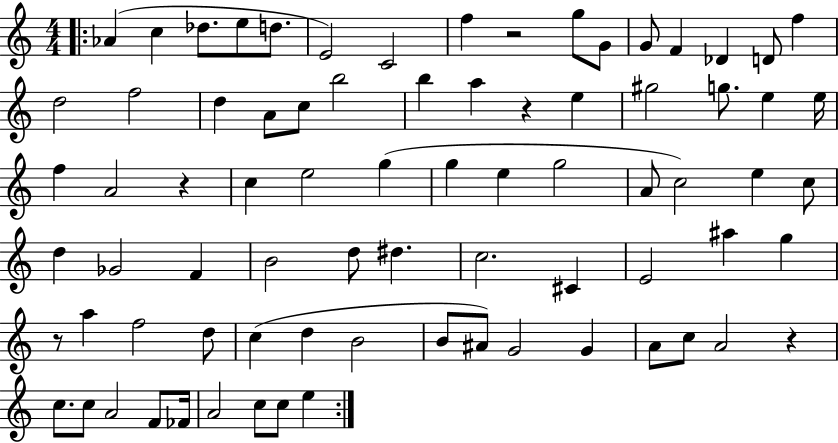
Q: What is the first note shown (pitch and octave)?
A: Ab4